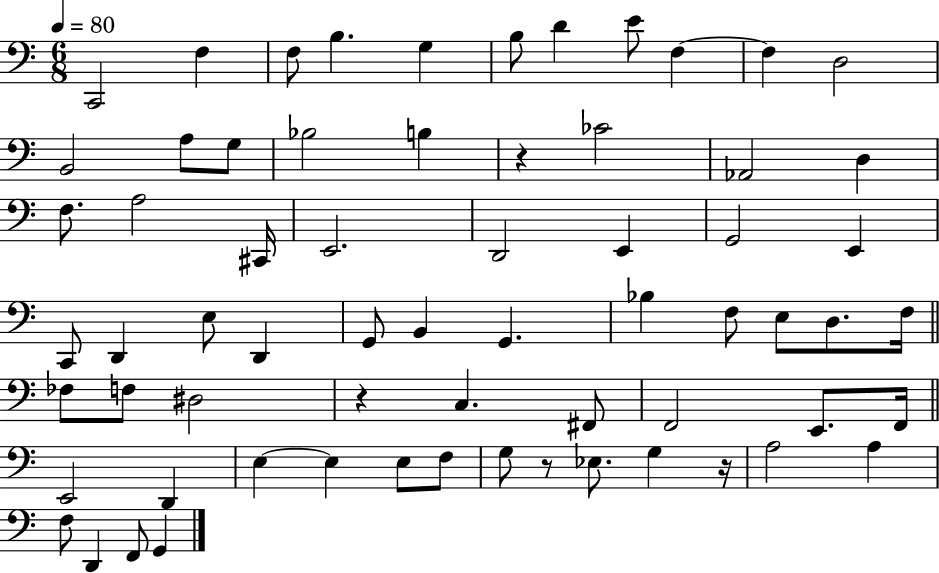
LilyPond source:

{
  \clef bass
  \numericTimeSignature
  \time 6/8
  \key c \major
  \tempo 4 = 80
  c,2 f4 | f8 b4. g4 | b8 d'4 e'8 f4~ | f4 d2 | \break b,2 a8 g8 | bes2 b4 | r4 ces'2 | aes,2 d4 | \break f8. a2 cis,16 | e,2. | d,2 e,4 | g,2 e,4 | \break c,8 d,4 e8 d,4 | g,8 b,4 g,4. | bes4 f8 e8 d8. f16 | \bar "||" \break \key a \minor fes8 f8 dis2 | r4 c4. fis,8 | f,2 e,8. f,16 | \bar "||" \break \key c \major e,2 d,4 | e4~ e4 e8 f8 | g8 r8 ees8. g4 r16 | a2 a4 | \break f8 d,4 f,8 g,4 | \bar "|."
}